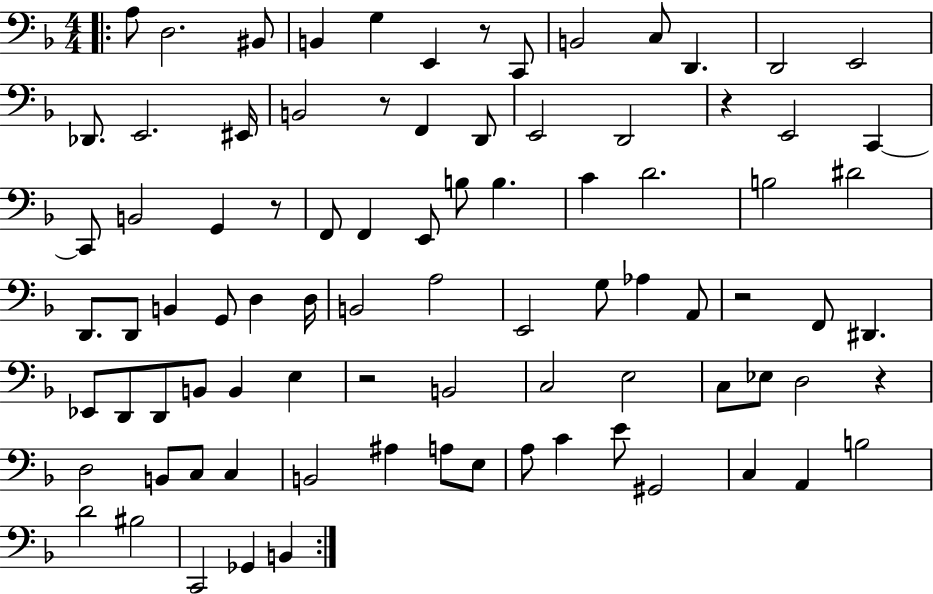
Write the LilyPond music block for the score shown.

{
  \clef bass
  \numericTimeSignature
  \time 4/4
  \key f \major
  \repeat volta 2 { \bar ".|:" a8 d2. bis,8 | b,4 g4 e,4 r8 c,8 | b,2 c8 d,4. | d,2 e,2 | \break des,8. e,2. eis,16 | b,2 r8 f,4 d,8 | e,2 d,2 | r4 e,2 c,4~ | \break c,8 b,2 g,4 r8 | f,8 f,4 e,8 b8 b4. | c'4 d'2. | b2 dis'2 | \break d,8. d,8 b,4 g,8 d4 d16 | b,2 a2 | e,2 g8 aes4 a,8 | r2 f,8 dis,4. | \break ees,8 d,8 d,8 b,8 b,4 e4 | r2 b,2 | c2 e2 | c8 ees8 d2 r4 | \break d2 b,8 c8 c4 | b,2 ais4 a8 e8 | a8 c'4 e'8 gis,2 | c4 a,4 b2 | \break d'2 bis2 | c,2 ges,4 b,4 | }
}